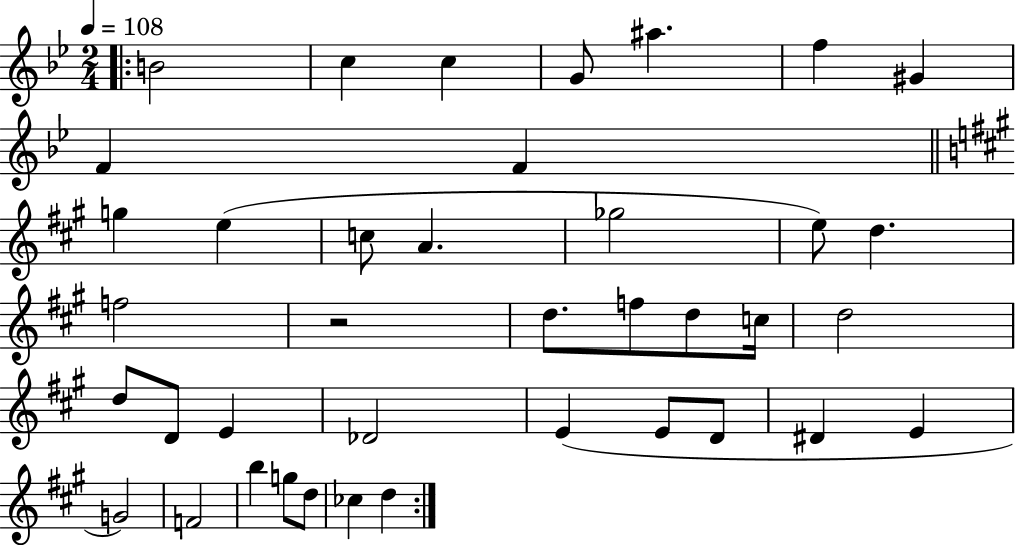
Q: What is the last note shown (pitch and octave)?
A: D5